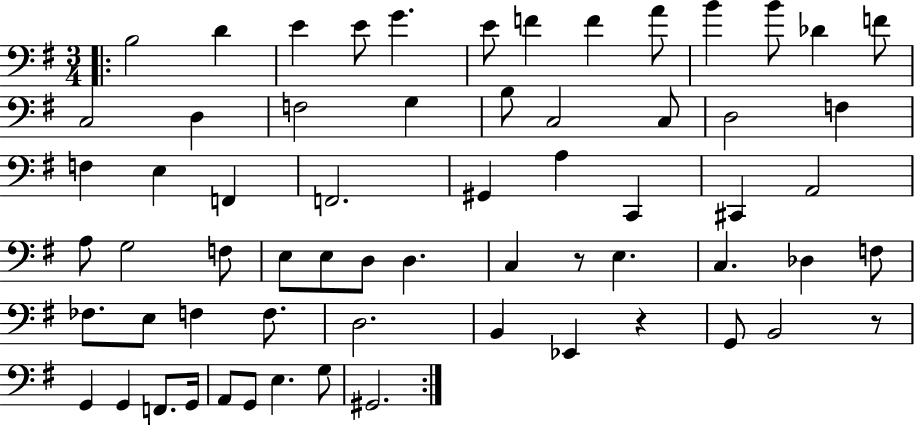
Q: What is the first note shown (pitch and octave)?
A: B3